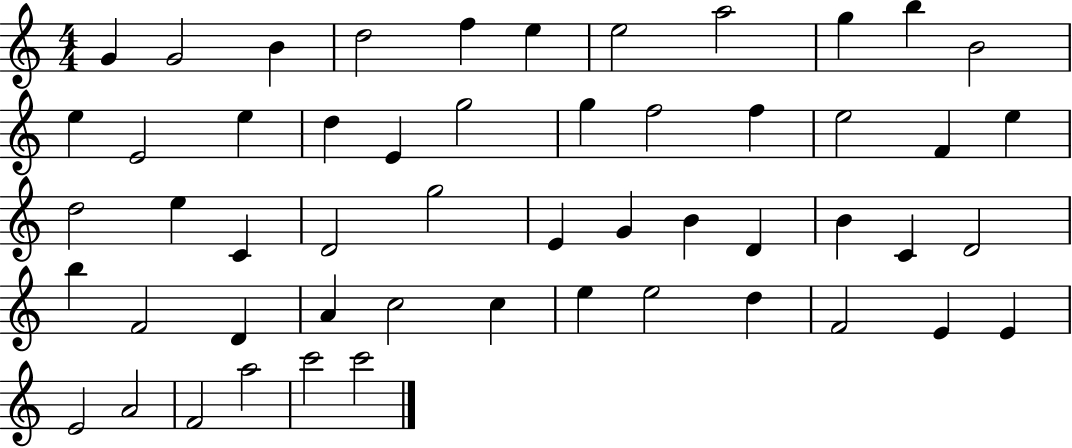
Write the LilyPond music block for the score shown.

{
  \clef treble
  \numericTimeSignature
  \time 4/4
  \key c \major
  g'4 g'2 b'4 | d''2 f''4 e''4 | e''2 a''2 | g''4 b''4 b'2 | \break e''4 e'2 e''4 | d''4 e'4 g''2 | g''4 f''2 f''4 | e''2 f'4 e''4 | \break d''2 e''4 c'4 | d'2 g''2 | e'4 g'4 b'4 d'4 | b'4 c'4 d'2 | \break b''4 f'2 d'4 | a'4 c''2 c''4 | e''4 e''2 d''4 | f'2 e'4 e'4 | \break e'2 a'2 | f'2 a''2 | c'''2 c'''2 | \bar "|."
}